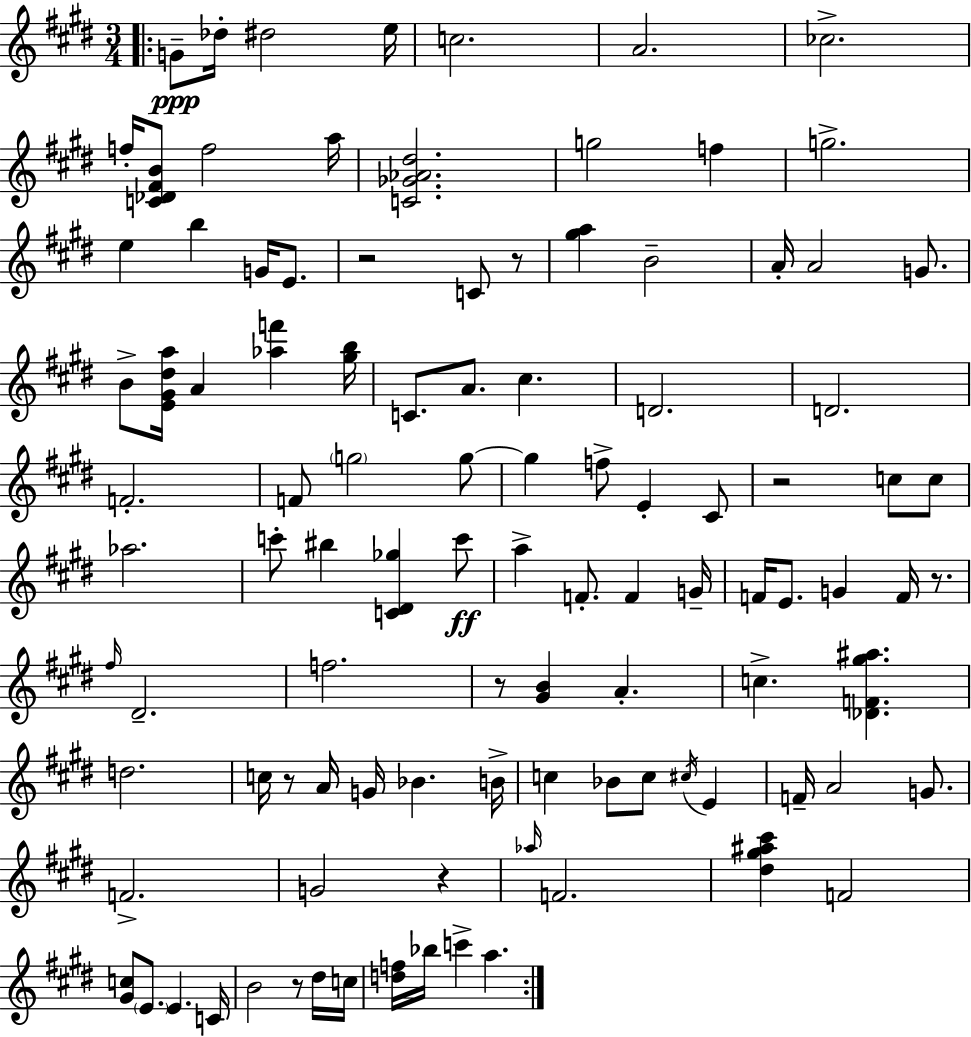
{
  \clef treble
  \numericTimeSignature
  \time 3/4
  \key e \major
  \repeat volta 2 { \bar ".|:" g'8--\ppp des''16-. dis''2 e''16 | c''2. | a'2. | ces''2.-> | \break f''16-. <c' des' fis' b'>8 f''2 a''16 | <c' ges' aes' dis''>2. | g''2 f''4 | g''2.-> | \break e''4 b''4 g'16 e'8. | r2 c'8 r8 | <gis'' a''>4 b'2-- | a'16-. a'2 g'8. | \break b'8-> <e' gis' dis'' a''>16 a'4 <aes'' f'''>4 <gis'' b''>16 | c'8. a'8. cis''4. | d'2. | d'2. | \break f'2.-. | f'8 \parenthesize g''2 g''8~ | g''4 f''8-> e'4-. cis'8 | r2 c''8 c''8 | \break aes''2. | c'''8-. bis''4 <c' dis' ges''>4 c'''8\ff | a''4-> f'8.-. f'4 g'16-- | f'16 e'8. g'4 f'16 r8. | \break \grace { fis''16 } dis'2.-- | f''2. | r8 <gis' b'>4 a'4.-. | c''4.-> <des' f' gis'' ais''>4. | \break d''2. | c''16 r8 a'16 g'16 bes'4. b'16-> | c''4 bes'8 c''8 \acciaccatura { cis''16 } e'4 | f'16-- a'2 g'8. | \break f'2.-> | g'2 r4 | \grace { aes''16 } f'2. | <dis'' gis'' ais'' cis'''>4 f'2 | \break <gis' c''>8 \parenthesize e'8. e'4. c'16 | b'2 r8 dis''16 c''16 | <d'' f''>16 bes''16 c'''4-> a''4. | }
}